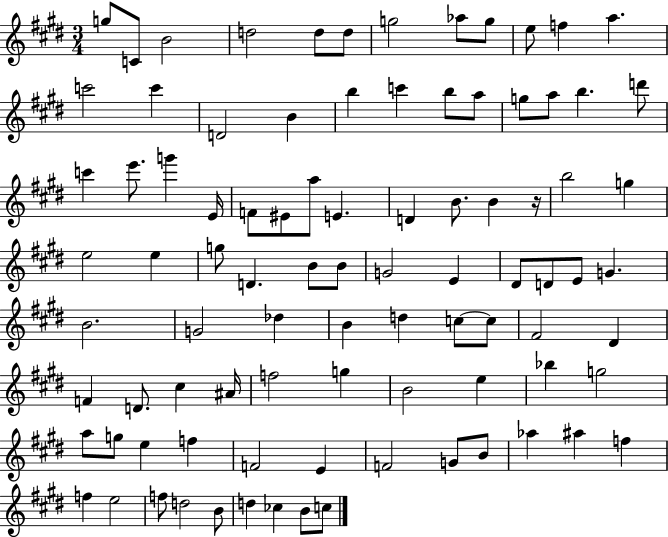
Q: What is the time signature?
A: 3/4